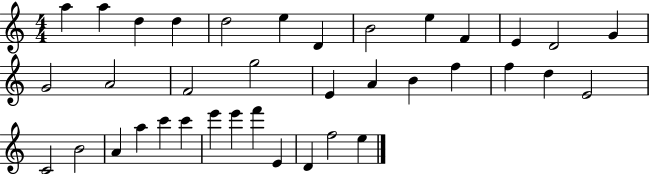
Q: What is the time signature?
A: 4/4